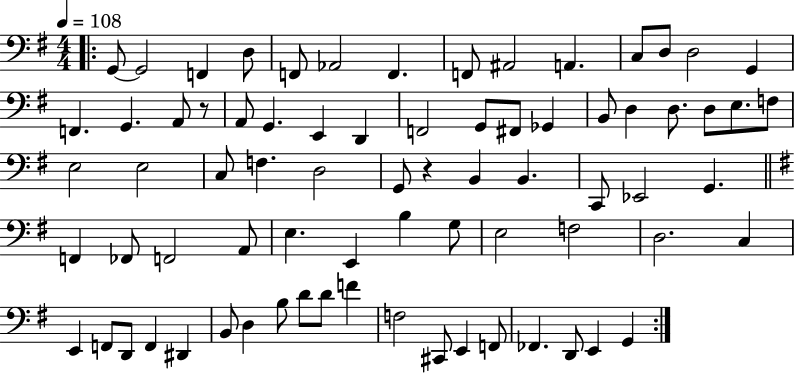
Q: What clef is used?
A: bass